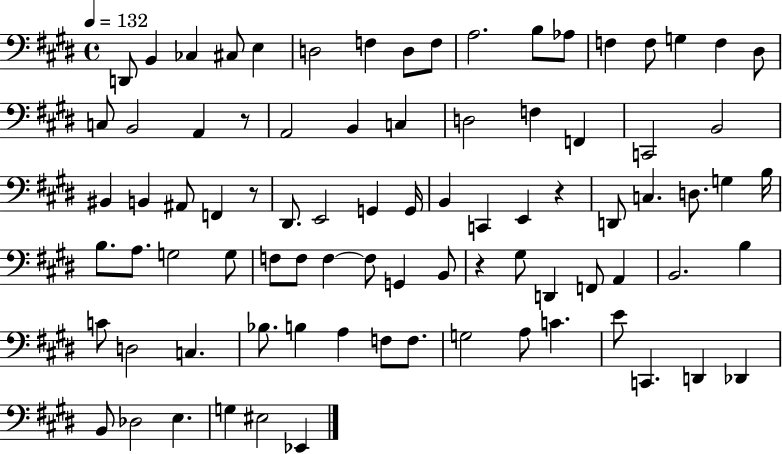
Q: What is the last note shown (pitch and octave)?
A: Eb2